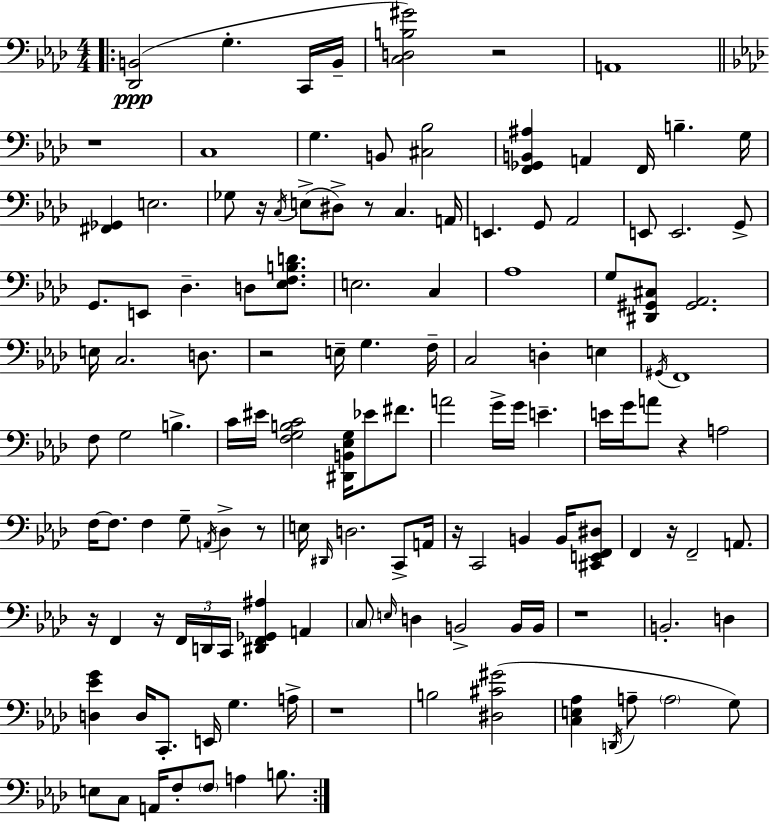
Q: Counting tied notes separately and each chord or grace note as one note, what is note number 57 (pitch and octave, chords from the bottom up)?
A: [F3,G3,B3,C4]